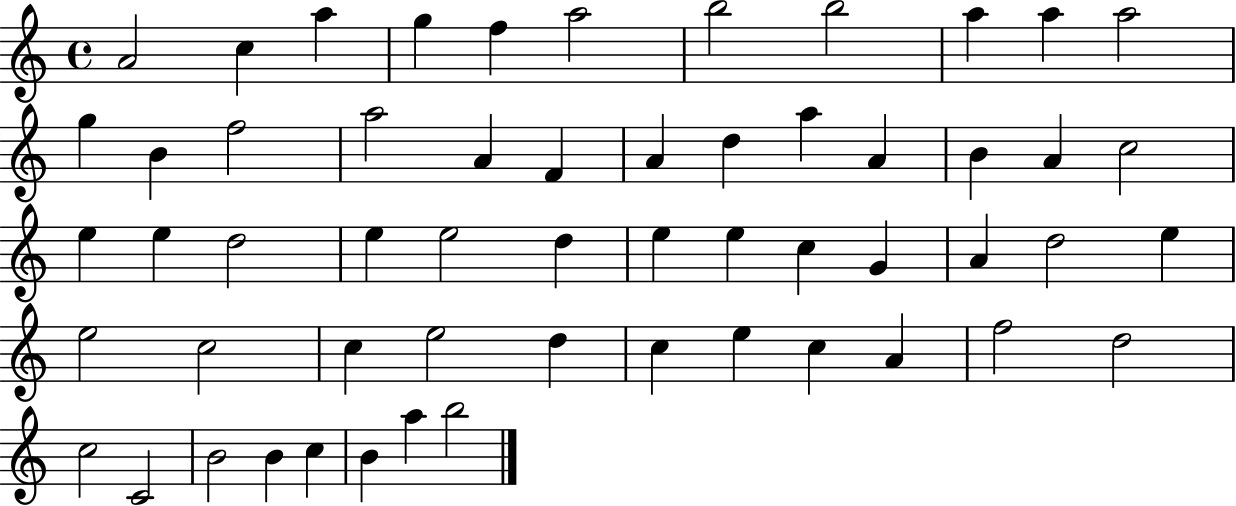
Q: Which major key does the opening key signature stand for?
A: C major